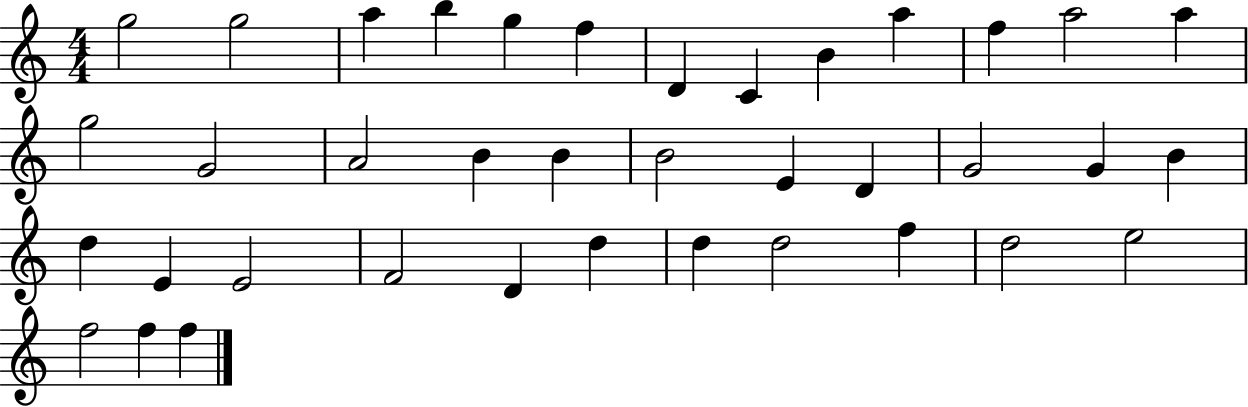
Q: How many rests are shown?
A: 0